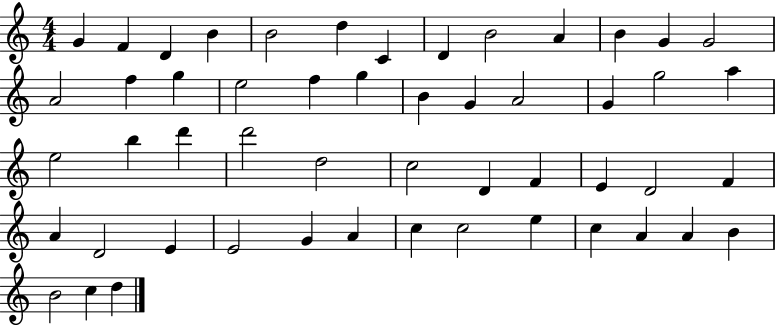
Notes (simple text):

G4/q F4/q D4/q B4/q B4/h D5/q C4/q D4/q B4/h A4/q B4/q G4/q G4/h A4/h F5/q G5/q E5/h F5/q G5/q B4/q G4/q A4/h G4/q G5/h A5/q E5/h B5/q D6/q D6/h D5/h C5/h D4/q F4/q E4/q D4/h F4/q A4/q D4/h E4/q E4/h G4/q A4/q C5/q C5/h E5/q C5/q A4/q A4/q B4/q B4/h C5/q D5/q